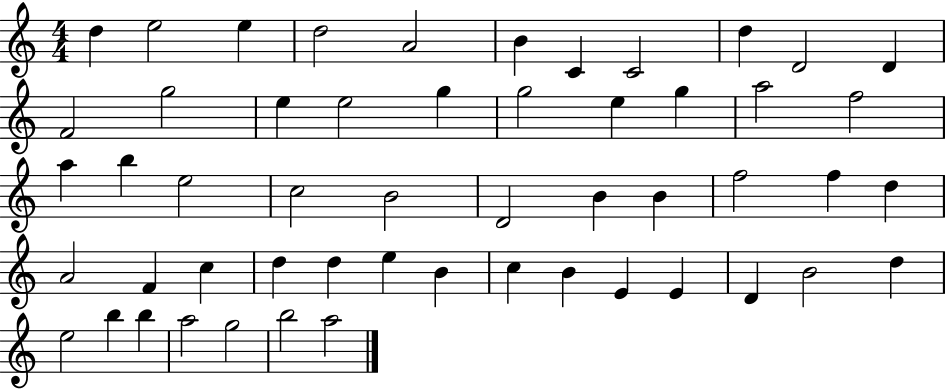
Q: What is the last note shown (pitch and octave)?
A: A5